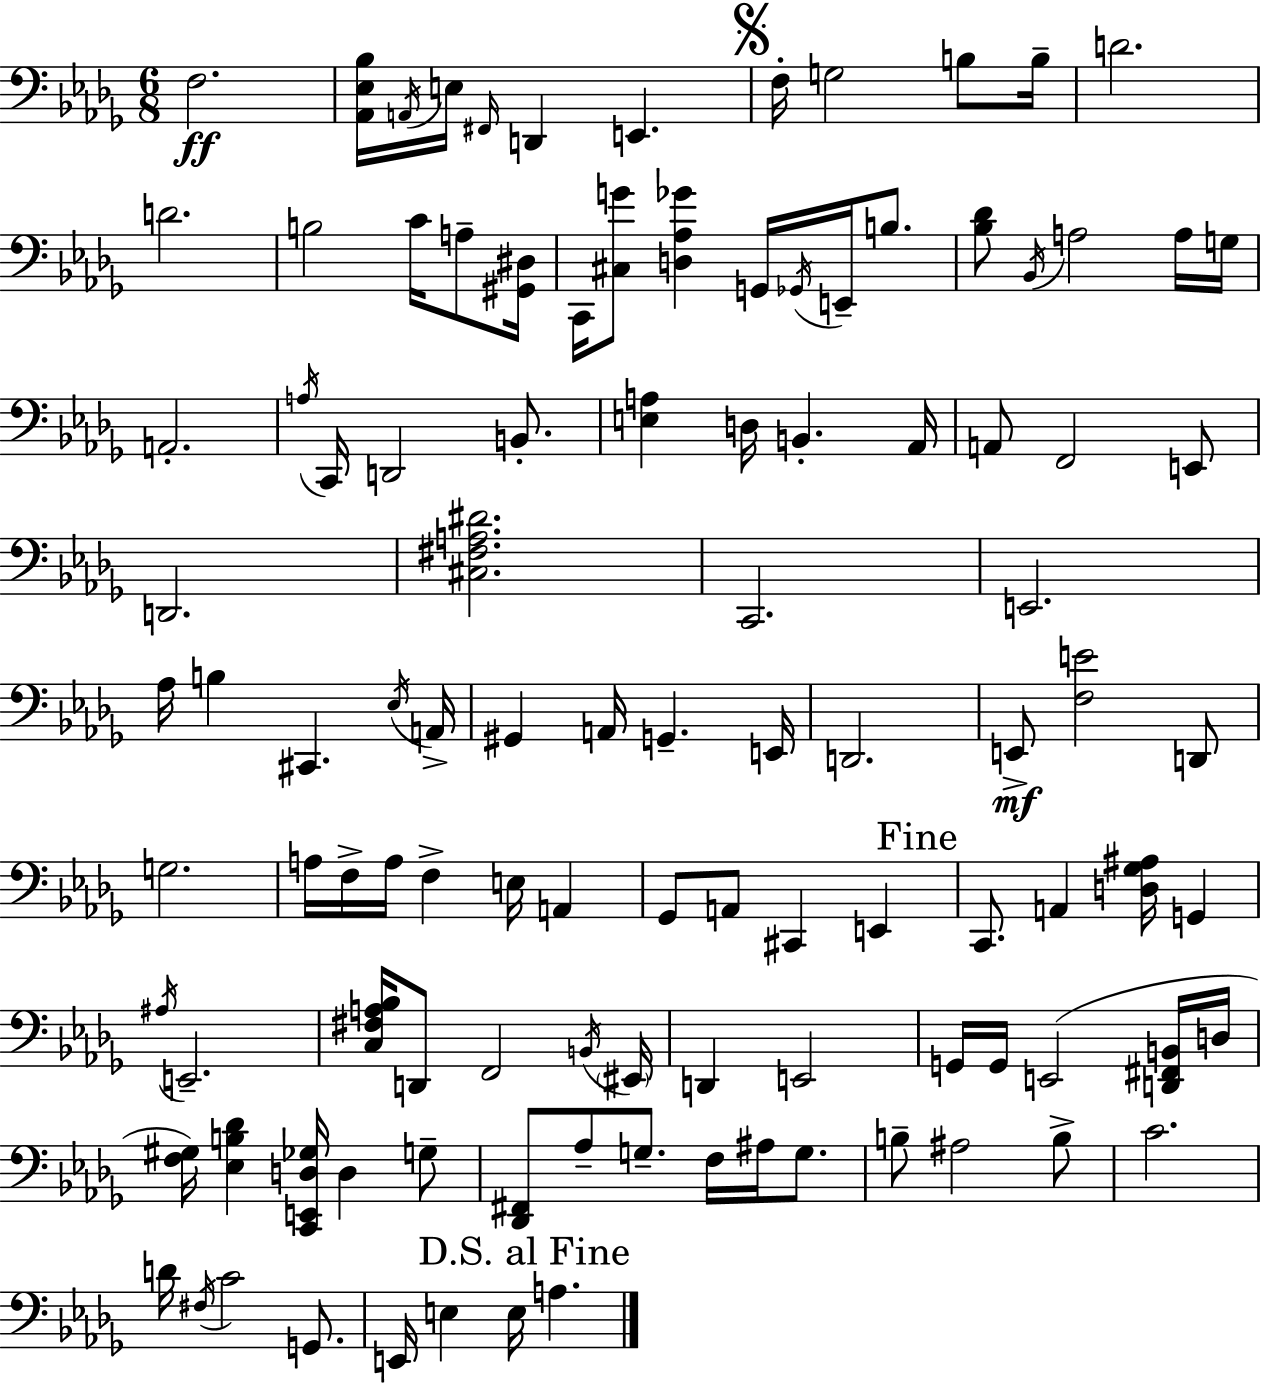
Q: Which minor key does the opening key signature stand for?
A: Bb minor